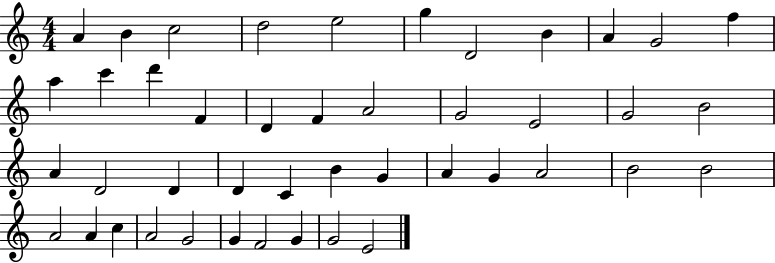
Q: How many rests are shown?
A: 0